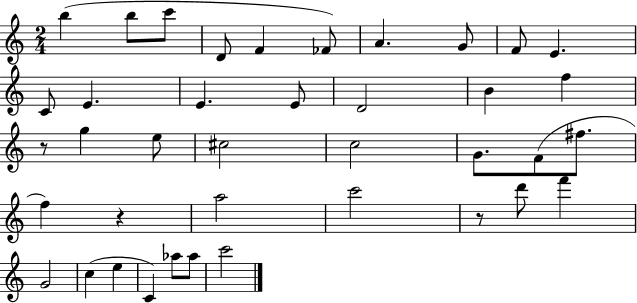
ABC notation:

X:1
T:
M:2/4
L:1/8
K:C
(b2 b c' | D F2 _F) | A3 G | F E3 |
C E3 | E3 E | D4 | B2 f2 |
z g2 e | ^c4 | c4 | G3/2 (F ^f3/2 |
f2) z2 | a4 | c'4 | z d' f'2 |
G4 | (c2 e2 | C2) _a _a | c'4 |]